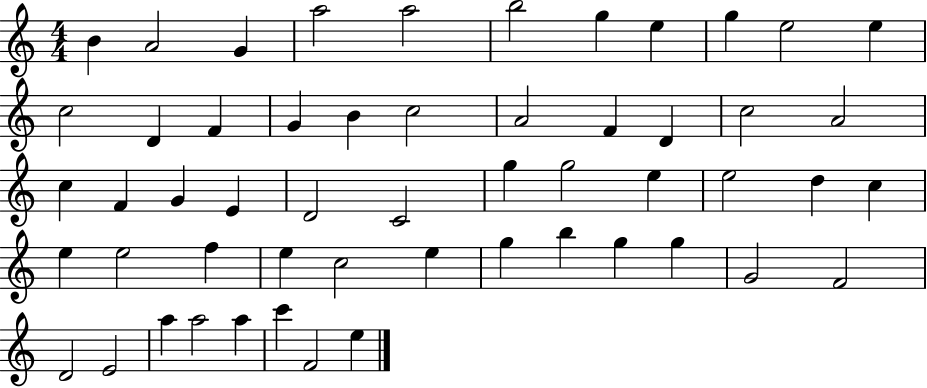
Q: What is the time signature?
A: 4/4